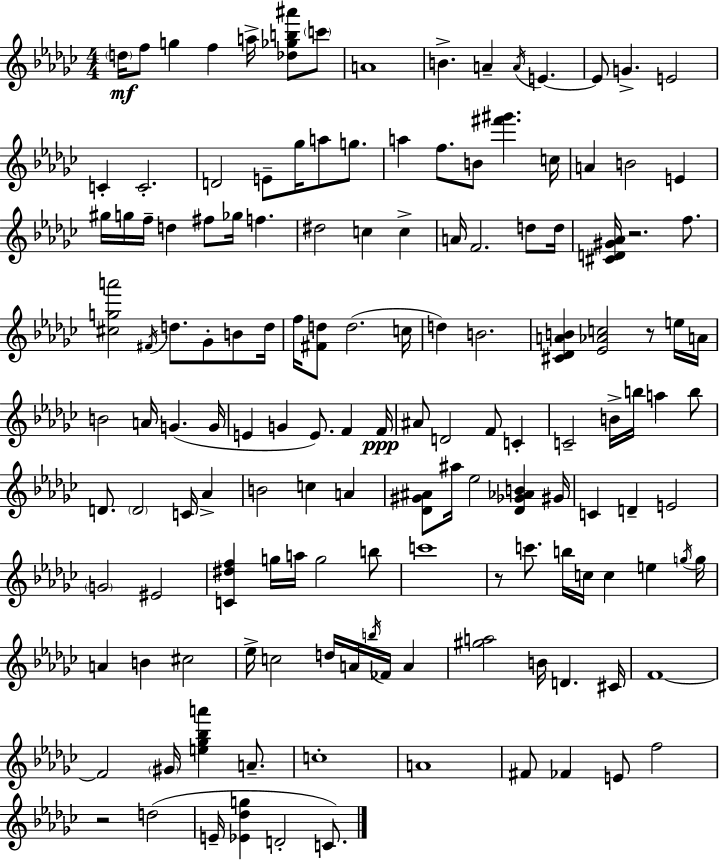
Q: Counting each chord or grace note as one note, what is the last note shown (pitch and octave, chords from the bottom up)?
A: C4